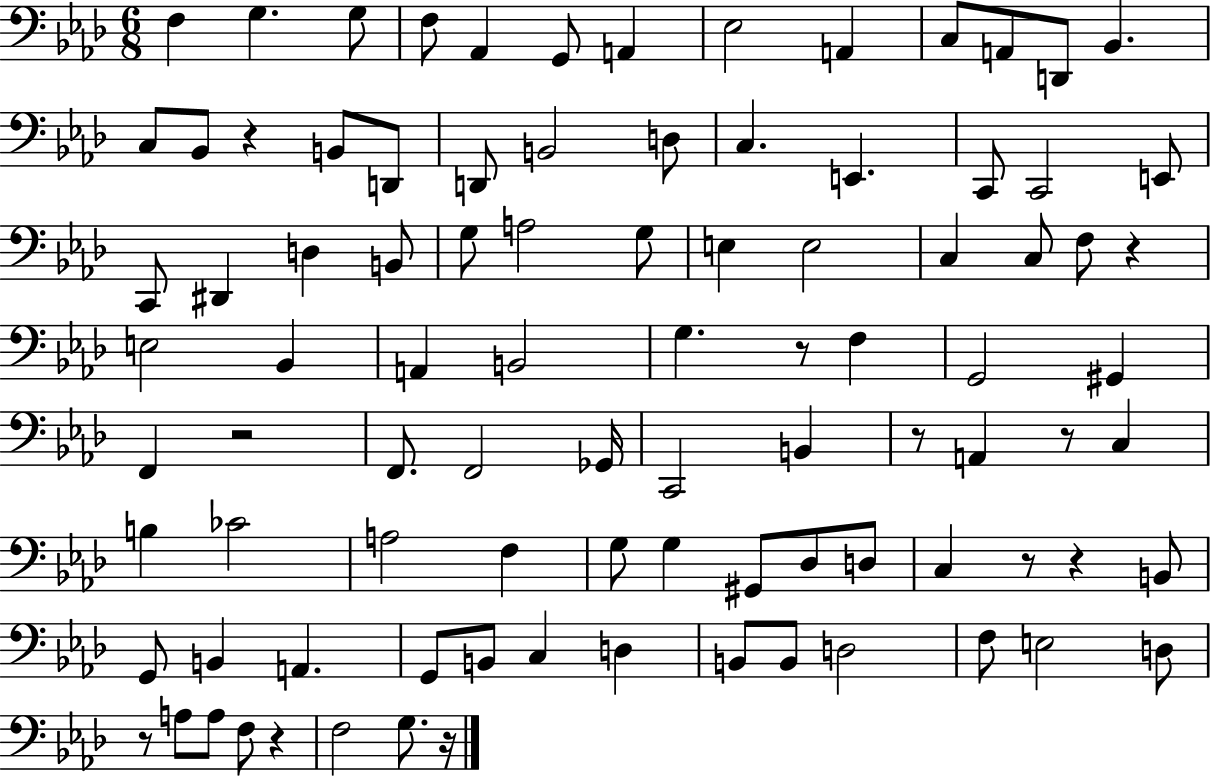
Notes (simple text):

F3/q G3/q. G3/e F3/e Ab2/q G2/e A2/q Eb3/h A2/q C3/e A2/e D2/e Bb2/q. C3/e Bb2/e R/q B2/e D2/e D2/e B2/h D3/e C3/q. E2/q. C2/e C2/h E2/e C2/e D#2/q D3/q B2/e G3/e A3/h G3/e E3/q E3/h C3/q C3/e F3/e R/q E3/h Bb2/q A2/q B2/h G3/q. R/e F3/q G2/h G#2/q F2/q R/h F2/e. F2/h Gb2/s C2/h B2/q R/e A2/q R/e C3/q B3/q Cb4/h A3/h F3/q G3/e G3/q G#2/e Db3/e D3/e C3/q R/e R/q B2/e G2/e B2/q A2/q. G2/e B2/e C3/q D3/q B2/e B2/e D3/h F3/e E3/h D3/e R/e A3/e A3/e F3/e R/q F3/h G3/e. R/s